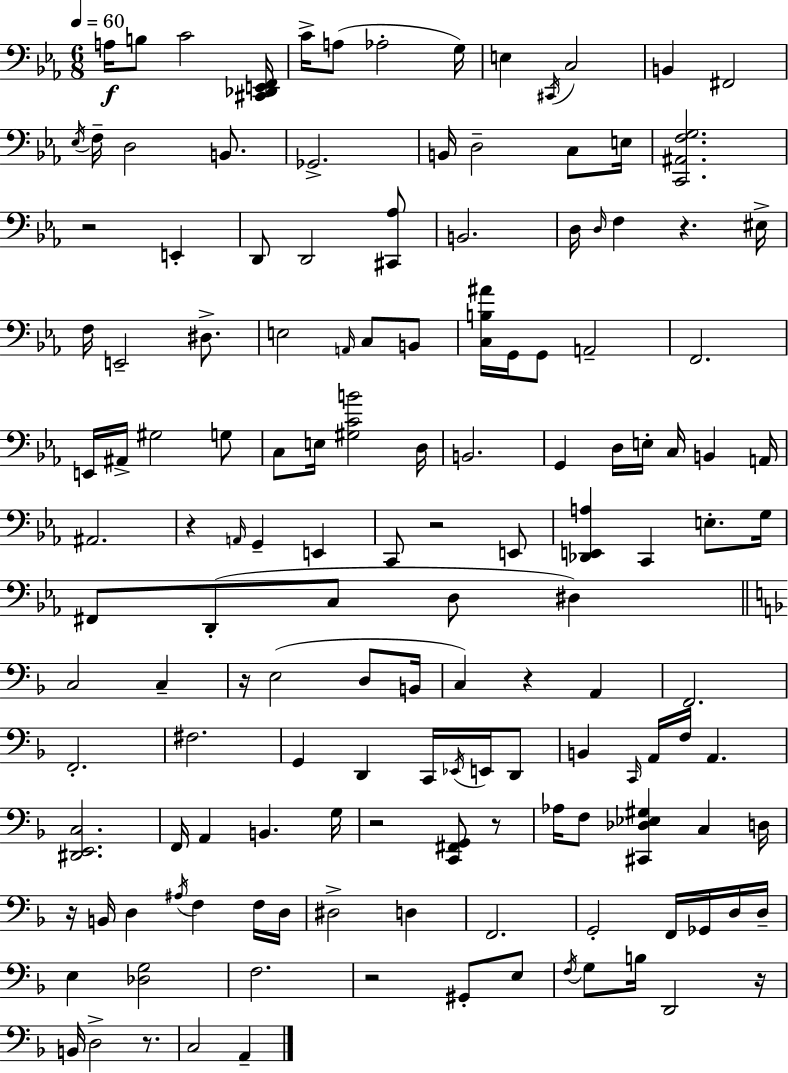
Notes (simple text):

A3/s B3/e C4/h [C#2,Db2,E2,F2]/s C4/s A3/e Ab3/h G3/s E3/q {C#2/s} C3/h B2/q F#2/h {Eb3/s} F3/s D3/h B2/e. Gb2/h. B2/s D3/h C3/e E3/s [C2,A#2,F3,G3]/h. R/h E2/q D2/e D2/h [C#2,Ab3]/e B2/h. D3/s {D3/s} F3/q R/q. E#3/s F3/s E2/h D#3/e. E3/h {A2/s} C3/e B2/e [C3,B3,A#4]/s G2/s G2/e A2/h F2/h. E2/s A#2/s G#3/h G3/e C3/e E3/s [G#3,C4,B4]/h D3/s B2/h. G2/q D3/s E3/s C3/s B2/q A2/s A#2/h. R/q {A2/s} G2/q E2/q C2/e R/h E2/e [Db2,E2,A3]/q C2/q E3/e. G3/s F#2/e D2/e C3/e D3/e D#3/q C3/h C3/q R/s E3/h D3/e B2/s C3/q R/q A2/q F2/h. F2/h. F#3/h. G2/q D2/q C2/s {Eb2/s} E2/s D2/e B2/q {C2/s} A2/s F3/s A2/q. [D#2,E2,C3]/h. F2/s A2/q B2/q. G3/s R/h [C2,F#2,G2]/e R/e Ab3/s F3/e [C#2,Db3,Eb3,G#3]/q C3/q D3/s R/s B2/s D3/q {A#3/s} F3/q F3/s D3/s D#3/h D3/q F2/h. G2/h F2/s Gb2/s D3/s D3/s E3/q [Db3,G3]/h F3/h. R/h G#2/e E3/e {F3/s} G3/e B3/s D2/h R/s B2/s D3/h R/e. C3/h A2/q